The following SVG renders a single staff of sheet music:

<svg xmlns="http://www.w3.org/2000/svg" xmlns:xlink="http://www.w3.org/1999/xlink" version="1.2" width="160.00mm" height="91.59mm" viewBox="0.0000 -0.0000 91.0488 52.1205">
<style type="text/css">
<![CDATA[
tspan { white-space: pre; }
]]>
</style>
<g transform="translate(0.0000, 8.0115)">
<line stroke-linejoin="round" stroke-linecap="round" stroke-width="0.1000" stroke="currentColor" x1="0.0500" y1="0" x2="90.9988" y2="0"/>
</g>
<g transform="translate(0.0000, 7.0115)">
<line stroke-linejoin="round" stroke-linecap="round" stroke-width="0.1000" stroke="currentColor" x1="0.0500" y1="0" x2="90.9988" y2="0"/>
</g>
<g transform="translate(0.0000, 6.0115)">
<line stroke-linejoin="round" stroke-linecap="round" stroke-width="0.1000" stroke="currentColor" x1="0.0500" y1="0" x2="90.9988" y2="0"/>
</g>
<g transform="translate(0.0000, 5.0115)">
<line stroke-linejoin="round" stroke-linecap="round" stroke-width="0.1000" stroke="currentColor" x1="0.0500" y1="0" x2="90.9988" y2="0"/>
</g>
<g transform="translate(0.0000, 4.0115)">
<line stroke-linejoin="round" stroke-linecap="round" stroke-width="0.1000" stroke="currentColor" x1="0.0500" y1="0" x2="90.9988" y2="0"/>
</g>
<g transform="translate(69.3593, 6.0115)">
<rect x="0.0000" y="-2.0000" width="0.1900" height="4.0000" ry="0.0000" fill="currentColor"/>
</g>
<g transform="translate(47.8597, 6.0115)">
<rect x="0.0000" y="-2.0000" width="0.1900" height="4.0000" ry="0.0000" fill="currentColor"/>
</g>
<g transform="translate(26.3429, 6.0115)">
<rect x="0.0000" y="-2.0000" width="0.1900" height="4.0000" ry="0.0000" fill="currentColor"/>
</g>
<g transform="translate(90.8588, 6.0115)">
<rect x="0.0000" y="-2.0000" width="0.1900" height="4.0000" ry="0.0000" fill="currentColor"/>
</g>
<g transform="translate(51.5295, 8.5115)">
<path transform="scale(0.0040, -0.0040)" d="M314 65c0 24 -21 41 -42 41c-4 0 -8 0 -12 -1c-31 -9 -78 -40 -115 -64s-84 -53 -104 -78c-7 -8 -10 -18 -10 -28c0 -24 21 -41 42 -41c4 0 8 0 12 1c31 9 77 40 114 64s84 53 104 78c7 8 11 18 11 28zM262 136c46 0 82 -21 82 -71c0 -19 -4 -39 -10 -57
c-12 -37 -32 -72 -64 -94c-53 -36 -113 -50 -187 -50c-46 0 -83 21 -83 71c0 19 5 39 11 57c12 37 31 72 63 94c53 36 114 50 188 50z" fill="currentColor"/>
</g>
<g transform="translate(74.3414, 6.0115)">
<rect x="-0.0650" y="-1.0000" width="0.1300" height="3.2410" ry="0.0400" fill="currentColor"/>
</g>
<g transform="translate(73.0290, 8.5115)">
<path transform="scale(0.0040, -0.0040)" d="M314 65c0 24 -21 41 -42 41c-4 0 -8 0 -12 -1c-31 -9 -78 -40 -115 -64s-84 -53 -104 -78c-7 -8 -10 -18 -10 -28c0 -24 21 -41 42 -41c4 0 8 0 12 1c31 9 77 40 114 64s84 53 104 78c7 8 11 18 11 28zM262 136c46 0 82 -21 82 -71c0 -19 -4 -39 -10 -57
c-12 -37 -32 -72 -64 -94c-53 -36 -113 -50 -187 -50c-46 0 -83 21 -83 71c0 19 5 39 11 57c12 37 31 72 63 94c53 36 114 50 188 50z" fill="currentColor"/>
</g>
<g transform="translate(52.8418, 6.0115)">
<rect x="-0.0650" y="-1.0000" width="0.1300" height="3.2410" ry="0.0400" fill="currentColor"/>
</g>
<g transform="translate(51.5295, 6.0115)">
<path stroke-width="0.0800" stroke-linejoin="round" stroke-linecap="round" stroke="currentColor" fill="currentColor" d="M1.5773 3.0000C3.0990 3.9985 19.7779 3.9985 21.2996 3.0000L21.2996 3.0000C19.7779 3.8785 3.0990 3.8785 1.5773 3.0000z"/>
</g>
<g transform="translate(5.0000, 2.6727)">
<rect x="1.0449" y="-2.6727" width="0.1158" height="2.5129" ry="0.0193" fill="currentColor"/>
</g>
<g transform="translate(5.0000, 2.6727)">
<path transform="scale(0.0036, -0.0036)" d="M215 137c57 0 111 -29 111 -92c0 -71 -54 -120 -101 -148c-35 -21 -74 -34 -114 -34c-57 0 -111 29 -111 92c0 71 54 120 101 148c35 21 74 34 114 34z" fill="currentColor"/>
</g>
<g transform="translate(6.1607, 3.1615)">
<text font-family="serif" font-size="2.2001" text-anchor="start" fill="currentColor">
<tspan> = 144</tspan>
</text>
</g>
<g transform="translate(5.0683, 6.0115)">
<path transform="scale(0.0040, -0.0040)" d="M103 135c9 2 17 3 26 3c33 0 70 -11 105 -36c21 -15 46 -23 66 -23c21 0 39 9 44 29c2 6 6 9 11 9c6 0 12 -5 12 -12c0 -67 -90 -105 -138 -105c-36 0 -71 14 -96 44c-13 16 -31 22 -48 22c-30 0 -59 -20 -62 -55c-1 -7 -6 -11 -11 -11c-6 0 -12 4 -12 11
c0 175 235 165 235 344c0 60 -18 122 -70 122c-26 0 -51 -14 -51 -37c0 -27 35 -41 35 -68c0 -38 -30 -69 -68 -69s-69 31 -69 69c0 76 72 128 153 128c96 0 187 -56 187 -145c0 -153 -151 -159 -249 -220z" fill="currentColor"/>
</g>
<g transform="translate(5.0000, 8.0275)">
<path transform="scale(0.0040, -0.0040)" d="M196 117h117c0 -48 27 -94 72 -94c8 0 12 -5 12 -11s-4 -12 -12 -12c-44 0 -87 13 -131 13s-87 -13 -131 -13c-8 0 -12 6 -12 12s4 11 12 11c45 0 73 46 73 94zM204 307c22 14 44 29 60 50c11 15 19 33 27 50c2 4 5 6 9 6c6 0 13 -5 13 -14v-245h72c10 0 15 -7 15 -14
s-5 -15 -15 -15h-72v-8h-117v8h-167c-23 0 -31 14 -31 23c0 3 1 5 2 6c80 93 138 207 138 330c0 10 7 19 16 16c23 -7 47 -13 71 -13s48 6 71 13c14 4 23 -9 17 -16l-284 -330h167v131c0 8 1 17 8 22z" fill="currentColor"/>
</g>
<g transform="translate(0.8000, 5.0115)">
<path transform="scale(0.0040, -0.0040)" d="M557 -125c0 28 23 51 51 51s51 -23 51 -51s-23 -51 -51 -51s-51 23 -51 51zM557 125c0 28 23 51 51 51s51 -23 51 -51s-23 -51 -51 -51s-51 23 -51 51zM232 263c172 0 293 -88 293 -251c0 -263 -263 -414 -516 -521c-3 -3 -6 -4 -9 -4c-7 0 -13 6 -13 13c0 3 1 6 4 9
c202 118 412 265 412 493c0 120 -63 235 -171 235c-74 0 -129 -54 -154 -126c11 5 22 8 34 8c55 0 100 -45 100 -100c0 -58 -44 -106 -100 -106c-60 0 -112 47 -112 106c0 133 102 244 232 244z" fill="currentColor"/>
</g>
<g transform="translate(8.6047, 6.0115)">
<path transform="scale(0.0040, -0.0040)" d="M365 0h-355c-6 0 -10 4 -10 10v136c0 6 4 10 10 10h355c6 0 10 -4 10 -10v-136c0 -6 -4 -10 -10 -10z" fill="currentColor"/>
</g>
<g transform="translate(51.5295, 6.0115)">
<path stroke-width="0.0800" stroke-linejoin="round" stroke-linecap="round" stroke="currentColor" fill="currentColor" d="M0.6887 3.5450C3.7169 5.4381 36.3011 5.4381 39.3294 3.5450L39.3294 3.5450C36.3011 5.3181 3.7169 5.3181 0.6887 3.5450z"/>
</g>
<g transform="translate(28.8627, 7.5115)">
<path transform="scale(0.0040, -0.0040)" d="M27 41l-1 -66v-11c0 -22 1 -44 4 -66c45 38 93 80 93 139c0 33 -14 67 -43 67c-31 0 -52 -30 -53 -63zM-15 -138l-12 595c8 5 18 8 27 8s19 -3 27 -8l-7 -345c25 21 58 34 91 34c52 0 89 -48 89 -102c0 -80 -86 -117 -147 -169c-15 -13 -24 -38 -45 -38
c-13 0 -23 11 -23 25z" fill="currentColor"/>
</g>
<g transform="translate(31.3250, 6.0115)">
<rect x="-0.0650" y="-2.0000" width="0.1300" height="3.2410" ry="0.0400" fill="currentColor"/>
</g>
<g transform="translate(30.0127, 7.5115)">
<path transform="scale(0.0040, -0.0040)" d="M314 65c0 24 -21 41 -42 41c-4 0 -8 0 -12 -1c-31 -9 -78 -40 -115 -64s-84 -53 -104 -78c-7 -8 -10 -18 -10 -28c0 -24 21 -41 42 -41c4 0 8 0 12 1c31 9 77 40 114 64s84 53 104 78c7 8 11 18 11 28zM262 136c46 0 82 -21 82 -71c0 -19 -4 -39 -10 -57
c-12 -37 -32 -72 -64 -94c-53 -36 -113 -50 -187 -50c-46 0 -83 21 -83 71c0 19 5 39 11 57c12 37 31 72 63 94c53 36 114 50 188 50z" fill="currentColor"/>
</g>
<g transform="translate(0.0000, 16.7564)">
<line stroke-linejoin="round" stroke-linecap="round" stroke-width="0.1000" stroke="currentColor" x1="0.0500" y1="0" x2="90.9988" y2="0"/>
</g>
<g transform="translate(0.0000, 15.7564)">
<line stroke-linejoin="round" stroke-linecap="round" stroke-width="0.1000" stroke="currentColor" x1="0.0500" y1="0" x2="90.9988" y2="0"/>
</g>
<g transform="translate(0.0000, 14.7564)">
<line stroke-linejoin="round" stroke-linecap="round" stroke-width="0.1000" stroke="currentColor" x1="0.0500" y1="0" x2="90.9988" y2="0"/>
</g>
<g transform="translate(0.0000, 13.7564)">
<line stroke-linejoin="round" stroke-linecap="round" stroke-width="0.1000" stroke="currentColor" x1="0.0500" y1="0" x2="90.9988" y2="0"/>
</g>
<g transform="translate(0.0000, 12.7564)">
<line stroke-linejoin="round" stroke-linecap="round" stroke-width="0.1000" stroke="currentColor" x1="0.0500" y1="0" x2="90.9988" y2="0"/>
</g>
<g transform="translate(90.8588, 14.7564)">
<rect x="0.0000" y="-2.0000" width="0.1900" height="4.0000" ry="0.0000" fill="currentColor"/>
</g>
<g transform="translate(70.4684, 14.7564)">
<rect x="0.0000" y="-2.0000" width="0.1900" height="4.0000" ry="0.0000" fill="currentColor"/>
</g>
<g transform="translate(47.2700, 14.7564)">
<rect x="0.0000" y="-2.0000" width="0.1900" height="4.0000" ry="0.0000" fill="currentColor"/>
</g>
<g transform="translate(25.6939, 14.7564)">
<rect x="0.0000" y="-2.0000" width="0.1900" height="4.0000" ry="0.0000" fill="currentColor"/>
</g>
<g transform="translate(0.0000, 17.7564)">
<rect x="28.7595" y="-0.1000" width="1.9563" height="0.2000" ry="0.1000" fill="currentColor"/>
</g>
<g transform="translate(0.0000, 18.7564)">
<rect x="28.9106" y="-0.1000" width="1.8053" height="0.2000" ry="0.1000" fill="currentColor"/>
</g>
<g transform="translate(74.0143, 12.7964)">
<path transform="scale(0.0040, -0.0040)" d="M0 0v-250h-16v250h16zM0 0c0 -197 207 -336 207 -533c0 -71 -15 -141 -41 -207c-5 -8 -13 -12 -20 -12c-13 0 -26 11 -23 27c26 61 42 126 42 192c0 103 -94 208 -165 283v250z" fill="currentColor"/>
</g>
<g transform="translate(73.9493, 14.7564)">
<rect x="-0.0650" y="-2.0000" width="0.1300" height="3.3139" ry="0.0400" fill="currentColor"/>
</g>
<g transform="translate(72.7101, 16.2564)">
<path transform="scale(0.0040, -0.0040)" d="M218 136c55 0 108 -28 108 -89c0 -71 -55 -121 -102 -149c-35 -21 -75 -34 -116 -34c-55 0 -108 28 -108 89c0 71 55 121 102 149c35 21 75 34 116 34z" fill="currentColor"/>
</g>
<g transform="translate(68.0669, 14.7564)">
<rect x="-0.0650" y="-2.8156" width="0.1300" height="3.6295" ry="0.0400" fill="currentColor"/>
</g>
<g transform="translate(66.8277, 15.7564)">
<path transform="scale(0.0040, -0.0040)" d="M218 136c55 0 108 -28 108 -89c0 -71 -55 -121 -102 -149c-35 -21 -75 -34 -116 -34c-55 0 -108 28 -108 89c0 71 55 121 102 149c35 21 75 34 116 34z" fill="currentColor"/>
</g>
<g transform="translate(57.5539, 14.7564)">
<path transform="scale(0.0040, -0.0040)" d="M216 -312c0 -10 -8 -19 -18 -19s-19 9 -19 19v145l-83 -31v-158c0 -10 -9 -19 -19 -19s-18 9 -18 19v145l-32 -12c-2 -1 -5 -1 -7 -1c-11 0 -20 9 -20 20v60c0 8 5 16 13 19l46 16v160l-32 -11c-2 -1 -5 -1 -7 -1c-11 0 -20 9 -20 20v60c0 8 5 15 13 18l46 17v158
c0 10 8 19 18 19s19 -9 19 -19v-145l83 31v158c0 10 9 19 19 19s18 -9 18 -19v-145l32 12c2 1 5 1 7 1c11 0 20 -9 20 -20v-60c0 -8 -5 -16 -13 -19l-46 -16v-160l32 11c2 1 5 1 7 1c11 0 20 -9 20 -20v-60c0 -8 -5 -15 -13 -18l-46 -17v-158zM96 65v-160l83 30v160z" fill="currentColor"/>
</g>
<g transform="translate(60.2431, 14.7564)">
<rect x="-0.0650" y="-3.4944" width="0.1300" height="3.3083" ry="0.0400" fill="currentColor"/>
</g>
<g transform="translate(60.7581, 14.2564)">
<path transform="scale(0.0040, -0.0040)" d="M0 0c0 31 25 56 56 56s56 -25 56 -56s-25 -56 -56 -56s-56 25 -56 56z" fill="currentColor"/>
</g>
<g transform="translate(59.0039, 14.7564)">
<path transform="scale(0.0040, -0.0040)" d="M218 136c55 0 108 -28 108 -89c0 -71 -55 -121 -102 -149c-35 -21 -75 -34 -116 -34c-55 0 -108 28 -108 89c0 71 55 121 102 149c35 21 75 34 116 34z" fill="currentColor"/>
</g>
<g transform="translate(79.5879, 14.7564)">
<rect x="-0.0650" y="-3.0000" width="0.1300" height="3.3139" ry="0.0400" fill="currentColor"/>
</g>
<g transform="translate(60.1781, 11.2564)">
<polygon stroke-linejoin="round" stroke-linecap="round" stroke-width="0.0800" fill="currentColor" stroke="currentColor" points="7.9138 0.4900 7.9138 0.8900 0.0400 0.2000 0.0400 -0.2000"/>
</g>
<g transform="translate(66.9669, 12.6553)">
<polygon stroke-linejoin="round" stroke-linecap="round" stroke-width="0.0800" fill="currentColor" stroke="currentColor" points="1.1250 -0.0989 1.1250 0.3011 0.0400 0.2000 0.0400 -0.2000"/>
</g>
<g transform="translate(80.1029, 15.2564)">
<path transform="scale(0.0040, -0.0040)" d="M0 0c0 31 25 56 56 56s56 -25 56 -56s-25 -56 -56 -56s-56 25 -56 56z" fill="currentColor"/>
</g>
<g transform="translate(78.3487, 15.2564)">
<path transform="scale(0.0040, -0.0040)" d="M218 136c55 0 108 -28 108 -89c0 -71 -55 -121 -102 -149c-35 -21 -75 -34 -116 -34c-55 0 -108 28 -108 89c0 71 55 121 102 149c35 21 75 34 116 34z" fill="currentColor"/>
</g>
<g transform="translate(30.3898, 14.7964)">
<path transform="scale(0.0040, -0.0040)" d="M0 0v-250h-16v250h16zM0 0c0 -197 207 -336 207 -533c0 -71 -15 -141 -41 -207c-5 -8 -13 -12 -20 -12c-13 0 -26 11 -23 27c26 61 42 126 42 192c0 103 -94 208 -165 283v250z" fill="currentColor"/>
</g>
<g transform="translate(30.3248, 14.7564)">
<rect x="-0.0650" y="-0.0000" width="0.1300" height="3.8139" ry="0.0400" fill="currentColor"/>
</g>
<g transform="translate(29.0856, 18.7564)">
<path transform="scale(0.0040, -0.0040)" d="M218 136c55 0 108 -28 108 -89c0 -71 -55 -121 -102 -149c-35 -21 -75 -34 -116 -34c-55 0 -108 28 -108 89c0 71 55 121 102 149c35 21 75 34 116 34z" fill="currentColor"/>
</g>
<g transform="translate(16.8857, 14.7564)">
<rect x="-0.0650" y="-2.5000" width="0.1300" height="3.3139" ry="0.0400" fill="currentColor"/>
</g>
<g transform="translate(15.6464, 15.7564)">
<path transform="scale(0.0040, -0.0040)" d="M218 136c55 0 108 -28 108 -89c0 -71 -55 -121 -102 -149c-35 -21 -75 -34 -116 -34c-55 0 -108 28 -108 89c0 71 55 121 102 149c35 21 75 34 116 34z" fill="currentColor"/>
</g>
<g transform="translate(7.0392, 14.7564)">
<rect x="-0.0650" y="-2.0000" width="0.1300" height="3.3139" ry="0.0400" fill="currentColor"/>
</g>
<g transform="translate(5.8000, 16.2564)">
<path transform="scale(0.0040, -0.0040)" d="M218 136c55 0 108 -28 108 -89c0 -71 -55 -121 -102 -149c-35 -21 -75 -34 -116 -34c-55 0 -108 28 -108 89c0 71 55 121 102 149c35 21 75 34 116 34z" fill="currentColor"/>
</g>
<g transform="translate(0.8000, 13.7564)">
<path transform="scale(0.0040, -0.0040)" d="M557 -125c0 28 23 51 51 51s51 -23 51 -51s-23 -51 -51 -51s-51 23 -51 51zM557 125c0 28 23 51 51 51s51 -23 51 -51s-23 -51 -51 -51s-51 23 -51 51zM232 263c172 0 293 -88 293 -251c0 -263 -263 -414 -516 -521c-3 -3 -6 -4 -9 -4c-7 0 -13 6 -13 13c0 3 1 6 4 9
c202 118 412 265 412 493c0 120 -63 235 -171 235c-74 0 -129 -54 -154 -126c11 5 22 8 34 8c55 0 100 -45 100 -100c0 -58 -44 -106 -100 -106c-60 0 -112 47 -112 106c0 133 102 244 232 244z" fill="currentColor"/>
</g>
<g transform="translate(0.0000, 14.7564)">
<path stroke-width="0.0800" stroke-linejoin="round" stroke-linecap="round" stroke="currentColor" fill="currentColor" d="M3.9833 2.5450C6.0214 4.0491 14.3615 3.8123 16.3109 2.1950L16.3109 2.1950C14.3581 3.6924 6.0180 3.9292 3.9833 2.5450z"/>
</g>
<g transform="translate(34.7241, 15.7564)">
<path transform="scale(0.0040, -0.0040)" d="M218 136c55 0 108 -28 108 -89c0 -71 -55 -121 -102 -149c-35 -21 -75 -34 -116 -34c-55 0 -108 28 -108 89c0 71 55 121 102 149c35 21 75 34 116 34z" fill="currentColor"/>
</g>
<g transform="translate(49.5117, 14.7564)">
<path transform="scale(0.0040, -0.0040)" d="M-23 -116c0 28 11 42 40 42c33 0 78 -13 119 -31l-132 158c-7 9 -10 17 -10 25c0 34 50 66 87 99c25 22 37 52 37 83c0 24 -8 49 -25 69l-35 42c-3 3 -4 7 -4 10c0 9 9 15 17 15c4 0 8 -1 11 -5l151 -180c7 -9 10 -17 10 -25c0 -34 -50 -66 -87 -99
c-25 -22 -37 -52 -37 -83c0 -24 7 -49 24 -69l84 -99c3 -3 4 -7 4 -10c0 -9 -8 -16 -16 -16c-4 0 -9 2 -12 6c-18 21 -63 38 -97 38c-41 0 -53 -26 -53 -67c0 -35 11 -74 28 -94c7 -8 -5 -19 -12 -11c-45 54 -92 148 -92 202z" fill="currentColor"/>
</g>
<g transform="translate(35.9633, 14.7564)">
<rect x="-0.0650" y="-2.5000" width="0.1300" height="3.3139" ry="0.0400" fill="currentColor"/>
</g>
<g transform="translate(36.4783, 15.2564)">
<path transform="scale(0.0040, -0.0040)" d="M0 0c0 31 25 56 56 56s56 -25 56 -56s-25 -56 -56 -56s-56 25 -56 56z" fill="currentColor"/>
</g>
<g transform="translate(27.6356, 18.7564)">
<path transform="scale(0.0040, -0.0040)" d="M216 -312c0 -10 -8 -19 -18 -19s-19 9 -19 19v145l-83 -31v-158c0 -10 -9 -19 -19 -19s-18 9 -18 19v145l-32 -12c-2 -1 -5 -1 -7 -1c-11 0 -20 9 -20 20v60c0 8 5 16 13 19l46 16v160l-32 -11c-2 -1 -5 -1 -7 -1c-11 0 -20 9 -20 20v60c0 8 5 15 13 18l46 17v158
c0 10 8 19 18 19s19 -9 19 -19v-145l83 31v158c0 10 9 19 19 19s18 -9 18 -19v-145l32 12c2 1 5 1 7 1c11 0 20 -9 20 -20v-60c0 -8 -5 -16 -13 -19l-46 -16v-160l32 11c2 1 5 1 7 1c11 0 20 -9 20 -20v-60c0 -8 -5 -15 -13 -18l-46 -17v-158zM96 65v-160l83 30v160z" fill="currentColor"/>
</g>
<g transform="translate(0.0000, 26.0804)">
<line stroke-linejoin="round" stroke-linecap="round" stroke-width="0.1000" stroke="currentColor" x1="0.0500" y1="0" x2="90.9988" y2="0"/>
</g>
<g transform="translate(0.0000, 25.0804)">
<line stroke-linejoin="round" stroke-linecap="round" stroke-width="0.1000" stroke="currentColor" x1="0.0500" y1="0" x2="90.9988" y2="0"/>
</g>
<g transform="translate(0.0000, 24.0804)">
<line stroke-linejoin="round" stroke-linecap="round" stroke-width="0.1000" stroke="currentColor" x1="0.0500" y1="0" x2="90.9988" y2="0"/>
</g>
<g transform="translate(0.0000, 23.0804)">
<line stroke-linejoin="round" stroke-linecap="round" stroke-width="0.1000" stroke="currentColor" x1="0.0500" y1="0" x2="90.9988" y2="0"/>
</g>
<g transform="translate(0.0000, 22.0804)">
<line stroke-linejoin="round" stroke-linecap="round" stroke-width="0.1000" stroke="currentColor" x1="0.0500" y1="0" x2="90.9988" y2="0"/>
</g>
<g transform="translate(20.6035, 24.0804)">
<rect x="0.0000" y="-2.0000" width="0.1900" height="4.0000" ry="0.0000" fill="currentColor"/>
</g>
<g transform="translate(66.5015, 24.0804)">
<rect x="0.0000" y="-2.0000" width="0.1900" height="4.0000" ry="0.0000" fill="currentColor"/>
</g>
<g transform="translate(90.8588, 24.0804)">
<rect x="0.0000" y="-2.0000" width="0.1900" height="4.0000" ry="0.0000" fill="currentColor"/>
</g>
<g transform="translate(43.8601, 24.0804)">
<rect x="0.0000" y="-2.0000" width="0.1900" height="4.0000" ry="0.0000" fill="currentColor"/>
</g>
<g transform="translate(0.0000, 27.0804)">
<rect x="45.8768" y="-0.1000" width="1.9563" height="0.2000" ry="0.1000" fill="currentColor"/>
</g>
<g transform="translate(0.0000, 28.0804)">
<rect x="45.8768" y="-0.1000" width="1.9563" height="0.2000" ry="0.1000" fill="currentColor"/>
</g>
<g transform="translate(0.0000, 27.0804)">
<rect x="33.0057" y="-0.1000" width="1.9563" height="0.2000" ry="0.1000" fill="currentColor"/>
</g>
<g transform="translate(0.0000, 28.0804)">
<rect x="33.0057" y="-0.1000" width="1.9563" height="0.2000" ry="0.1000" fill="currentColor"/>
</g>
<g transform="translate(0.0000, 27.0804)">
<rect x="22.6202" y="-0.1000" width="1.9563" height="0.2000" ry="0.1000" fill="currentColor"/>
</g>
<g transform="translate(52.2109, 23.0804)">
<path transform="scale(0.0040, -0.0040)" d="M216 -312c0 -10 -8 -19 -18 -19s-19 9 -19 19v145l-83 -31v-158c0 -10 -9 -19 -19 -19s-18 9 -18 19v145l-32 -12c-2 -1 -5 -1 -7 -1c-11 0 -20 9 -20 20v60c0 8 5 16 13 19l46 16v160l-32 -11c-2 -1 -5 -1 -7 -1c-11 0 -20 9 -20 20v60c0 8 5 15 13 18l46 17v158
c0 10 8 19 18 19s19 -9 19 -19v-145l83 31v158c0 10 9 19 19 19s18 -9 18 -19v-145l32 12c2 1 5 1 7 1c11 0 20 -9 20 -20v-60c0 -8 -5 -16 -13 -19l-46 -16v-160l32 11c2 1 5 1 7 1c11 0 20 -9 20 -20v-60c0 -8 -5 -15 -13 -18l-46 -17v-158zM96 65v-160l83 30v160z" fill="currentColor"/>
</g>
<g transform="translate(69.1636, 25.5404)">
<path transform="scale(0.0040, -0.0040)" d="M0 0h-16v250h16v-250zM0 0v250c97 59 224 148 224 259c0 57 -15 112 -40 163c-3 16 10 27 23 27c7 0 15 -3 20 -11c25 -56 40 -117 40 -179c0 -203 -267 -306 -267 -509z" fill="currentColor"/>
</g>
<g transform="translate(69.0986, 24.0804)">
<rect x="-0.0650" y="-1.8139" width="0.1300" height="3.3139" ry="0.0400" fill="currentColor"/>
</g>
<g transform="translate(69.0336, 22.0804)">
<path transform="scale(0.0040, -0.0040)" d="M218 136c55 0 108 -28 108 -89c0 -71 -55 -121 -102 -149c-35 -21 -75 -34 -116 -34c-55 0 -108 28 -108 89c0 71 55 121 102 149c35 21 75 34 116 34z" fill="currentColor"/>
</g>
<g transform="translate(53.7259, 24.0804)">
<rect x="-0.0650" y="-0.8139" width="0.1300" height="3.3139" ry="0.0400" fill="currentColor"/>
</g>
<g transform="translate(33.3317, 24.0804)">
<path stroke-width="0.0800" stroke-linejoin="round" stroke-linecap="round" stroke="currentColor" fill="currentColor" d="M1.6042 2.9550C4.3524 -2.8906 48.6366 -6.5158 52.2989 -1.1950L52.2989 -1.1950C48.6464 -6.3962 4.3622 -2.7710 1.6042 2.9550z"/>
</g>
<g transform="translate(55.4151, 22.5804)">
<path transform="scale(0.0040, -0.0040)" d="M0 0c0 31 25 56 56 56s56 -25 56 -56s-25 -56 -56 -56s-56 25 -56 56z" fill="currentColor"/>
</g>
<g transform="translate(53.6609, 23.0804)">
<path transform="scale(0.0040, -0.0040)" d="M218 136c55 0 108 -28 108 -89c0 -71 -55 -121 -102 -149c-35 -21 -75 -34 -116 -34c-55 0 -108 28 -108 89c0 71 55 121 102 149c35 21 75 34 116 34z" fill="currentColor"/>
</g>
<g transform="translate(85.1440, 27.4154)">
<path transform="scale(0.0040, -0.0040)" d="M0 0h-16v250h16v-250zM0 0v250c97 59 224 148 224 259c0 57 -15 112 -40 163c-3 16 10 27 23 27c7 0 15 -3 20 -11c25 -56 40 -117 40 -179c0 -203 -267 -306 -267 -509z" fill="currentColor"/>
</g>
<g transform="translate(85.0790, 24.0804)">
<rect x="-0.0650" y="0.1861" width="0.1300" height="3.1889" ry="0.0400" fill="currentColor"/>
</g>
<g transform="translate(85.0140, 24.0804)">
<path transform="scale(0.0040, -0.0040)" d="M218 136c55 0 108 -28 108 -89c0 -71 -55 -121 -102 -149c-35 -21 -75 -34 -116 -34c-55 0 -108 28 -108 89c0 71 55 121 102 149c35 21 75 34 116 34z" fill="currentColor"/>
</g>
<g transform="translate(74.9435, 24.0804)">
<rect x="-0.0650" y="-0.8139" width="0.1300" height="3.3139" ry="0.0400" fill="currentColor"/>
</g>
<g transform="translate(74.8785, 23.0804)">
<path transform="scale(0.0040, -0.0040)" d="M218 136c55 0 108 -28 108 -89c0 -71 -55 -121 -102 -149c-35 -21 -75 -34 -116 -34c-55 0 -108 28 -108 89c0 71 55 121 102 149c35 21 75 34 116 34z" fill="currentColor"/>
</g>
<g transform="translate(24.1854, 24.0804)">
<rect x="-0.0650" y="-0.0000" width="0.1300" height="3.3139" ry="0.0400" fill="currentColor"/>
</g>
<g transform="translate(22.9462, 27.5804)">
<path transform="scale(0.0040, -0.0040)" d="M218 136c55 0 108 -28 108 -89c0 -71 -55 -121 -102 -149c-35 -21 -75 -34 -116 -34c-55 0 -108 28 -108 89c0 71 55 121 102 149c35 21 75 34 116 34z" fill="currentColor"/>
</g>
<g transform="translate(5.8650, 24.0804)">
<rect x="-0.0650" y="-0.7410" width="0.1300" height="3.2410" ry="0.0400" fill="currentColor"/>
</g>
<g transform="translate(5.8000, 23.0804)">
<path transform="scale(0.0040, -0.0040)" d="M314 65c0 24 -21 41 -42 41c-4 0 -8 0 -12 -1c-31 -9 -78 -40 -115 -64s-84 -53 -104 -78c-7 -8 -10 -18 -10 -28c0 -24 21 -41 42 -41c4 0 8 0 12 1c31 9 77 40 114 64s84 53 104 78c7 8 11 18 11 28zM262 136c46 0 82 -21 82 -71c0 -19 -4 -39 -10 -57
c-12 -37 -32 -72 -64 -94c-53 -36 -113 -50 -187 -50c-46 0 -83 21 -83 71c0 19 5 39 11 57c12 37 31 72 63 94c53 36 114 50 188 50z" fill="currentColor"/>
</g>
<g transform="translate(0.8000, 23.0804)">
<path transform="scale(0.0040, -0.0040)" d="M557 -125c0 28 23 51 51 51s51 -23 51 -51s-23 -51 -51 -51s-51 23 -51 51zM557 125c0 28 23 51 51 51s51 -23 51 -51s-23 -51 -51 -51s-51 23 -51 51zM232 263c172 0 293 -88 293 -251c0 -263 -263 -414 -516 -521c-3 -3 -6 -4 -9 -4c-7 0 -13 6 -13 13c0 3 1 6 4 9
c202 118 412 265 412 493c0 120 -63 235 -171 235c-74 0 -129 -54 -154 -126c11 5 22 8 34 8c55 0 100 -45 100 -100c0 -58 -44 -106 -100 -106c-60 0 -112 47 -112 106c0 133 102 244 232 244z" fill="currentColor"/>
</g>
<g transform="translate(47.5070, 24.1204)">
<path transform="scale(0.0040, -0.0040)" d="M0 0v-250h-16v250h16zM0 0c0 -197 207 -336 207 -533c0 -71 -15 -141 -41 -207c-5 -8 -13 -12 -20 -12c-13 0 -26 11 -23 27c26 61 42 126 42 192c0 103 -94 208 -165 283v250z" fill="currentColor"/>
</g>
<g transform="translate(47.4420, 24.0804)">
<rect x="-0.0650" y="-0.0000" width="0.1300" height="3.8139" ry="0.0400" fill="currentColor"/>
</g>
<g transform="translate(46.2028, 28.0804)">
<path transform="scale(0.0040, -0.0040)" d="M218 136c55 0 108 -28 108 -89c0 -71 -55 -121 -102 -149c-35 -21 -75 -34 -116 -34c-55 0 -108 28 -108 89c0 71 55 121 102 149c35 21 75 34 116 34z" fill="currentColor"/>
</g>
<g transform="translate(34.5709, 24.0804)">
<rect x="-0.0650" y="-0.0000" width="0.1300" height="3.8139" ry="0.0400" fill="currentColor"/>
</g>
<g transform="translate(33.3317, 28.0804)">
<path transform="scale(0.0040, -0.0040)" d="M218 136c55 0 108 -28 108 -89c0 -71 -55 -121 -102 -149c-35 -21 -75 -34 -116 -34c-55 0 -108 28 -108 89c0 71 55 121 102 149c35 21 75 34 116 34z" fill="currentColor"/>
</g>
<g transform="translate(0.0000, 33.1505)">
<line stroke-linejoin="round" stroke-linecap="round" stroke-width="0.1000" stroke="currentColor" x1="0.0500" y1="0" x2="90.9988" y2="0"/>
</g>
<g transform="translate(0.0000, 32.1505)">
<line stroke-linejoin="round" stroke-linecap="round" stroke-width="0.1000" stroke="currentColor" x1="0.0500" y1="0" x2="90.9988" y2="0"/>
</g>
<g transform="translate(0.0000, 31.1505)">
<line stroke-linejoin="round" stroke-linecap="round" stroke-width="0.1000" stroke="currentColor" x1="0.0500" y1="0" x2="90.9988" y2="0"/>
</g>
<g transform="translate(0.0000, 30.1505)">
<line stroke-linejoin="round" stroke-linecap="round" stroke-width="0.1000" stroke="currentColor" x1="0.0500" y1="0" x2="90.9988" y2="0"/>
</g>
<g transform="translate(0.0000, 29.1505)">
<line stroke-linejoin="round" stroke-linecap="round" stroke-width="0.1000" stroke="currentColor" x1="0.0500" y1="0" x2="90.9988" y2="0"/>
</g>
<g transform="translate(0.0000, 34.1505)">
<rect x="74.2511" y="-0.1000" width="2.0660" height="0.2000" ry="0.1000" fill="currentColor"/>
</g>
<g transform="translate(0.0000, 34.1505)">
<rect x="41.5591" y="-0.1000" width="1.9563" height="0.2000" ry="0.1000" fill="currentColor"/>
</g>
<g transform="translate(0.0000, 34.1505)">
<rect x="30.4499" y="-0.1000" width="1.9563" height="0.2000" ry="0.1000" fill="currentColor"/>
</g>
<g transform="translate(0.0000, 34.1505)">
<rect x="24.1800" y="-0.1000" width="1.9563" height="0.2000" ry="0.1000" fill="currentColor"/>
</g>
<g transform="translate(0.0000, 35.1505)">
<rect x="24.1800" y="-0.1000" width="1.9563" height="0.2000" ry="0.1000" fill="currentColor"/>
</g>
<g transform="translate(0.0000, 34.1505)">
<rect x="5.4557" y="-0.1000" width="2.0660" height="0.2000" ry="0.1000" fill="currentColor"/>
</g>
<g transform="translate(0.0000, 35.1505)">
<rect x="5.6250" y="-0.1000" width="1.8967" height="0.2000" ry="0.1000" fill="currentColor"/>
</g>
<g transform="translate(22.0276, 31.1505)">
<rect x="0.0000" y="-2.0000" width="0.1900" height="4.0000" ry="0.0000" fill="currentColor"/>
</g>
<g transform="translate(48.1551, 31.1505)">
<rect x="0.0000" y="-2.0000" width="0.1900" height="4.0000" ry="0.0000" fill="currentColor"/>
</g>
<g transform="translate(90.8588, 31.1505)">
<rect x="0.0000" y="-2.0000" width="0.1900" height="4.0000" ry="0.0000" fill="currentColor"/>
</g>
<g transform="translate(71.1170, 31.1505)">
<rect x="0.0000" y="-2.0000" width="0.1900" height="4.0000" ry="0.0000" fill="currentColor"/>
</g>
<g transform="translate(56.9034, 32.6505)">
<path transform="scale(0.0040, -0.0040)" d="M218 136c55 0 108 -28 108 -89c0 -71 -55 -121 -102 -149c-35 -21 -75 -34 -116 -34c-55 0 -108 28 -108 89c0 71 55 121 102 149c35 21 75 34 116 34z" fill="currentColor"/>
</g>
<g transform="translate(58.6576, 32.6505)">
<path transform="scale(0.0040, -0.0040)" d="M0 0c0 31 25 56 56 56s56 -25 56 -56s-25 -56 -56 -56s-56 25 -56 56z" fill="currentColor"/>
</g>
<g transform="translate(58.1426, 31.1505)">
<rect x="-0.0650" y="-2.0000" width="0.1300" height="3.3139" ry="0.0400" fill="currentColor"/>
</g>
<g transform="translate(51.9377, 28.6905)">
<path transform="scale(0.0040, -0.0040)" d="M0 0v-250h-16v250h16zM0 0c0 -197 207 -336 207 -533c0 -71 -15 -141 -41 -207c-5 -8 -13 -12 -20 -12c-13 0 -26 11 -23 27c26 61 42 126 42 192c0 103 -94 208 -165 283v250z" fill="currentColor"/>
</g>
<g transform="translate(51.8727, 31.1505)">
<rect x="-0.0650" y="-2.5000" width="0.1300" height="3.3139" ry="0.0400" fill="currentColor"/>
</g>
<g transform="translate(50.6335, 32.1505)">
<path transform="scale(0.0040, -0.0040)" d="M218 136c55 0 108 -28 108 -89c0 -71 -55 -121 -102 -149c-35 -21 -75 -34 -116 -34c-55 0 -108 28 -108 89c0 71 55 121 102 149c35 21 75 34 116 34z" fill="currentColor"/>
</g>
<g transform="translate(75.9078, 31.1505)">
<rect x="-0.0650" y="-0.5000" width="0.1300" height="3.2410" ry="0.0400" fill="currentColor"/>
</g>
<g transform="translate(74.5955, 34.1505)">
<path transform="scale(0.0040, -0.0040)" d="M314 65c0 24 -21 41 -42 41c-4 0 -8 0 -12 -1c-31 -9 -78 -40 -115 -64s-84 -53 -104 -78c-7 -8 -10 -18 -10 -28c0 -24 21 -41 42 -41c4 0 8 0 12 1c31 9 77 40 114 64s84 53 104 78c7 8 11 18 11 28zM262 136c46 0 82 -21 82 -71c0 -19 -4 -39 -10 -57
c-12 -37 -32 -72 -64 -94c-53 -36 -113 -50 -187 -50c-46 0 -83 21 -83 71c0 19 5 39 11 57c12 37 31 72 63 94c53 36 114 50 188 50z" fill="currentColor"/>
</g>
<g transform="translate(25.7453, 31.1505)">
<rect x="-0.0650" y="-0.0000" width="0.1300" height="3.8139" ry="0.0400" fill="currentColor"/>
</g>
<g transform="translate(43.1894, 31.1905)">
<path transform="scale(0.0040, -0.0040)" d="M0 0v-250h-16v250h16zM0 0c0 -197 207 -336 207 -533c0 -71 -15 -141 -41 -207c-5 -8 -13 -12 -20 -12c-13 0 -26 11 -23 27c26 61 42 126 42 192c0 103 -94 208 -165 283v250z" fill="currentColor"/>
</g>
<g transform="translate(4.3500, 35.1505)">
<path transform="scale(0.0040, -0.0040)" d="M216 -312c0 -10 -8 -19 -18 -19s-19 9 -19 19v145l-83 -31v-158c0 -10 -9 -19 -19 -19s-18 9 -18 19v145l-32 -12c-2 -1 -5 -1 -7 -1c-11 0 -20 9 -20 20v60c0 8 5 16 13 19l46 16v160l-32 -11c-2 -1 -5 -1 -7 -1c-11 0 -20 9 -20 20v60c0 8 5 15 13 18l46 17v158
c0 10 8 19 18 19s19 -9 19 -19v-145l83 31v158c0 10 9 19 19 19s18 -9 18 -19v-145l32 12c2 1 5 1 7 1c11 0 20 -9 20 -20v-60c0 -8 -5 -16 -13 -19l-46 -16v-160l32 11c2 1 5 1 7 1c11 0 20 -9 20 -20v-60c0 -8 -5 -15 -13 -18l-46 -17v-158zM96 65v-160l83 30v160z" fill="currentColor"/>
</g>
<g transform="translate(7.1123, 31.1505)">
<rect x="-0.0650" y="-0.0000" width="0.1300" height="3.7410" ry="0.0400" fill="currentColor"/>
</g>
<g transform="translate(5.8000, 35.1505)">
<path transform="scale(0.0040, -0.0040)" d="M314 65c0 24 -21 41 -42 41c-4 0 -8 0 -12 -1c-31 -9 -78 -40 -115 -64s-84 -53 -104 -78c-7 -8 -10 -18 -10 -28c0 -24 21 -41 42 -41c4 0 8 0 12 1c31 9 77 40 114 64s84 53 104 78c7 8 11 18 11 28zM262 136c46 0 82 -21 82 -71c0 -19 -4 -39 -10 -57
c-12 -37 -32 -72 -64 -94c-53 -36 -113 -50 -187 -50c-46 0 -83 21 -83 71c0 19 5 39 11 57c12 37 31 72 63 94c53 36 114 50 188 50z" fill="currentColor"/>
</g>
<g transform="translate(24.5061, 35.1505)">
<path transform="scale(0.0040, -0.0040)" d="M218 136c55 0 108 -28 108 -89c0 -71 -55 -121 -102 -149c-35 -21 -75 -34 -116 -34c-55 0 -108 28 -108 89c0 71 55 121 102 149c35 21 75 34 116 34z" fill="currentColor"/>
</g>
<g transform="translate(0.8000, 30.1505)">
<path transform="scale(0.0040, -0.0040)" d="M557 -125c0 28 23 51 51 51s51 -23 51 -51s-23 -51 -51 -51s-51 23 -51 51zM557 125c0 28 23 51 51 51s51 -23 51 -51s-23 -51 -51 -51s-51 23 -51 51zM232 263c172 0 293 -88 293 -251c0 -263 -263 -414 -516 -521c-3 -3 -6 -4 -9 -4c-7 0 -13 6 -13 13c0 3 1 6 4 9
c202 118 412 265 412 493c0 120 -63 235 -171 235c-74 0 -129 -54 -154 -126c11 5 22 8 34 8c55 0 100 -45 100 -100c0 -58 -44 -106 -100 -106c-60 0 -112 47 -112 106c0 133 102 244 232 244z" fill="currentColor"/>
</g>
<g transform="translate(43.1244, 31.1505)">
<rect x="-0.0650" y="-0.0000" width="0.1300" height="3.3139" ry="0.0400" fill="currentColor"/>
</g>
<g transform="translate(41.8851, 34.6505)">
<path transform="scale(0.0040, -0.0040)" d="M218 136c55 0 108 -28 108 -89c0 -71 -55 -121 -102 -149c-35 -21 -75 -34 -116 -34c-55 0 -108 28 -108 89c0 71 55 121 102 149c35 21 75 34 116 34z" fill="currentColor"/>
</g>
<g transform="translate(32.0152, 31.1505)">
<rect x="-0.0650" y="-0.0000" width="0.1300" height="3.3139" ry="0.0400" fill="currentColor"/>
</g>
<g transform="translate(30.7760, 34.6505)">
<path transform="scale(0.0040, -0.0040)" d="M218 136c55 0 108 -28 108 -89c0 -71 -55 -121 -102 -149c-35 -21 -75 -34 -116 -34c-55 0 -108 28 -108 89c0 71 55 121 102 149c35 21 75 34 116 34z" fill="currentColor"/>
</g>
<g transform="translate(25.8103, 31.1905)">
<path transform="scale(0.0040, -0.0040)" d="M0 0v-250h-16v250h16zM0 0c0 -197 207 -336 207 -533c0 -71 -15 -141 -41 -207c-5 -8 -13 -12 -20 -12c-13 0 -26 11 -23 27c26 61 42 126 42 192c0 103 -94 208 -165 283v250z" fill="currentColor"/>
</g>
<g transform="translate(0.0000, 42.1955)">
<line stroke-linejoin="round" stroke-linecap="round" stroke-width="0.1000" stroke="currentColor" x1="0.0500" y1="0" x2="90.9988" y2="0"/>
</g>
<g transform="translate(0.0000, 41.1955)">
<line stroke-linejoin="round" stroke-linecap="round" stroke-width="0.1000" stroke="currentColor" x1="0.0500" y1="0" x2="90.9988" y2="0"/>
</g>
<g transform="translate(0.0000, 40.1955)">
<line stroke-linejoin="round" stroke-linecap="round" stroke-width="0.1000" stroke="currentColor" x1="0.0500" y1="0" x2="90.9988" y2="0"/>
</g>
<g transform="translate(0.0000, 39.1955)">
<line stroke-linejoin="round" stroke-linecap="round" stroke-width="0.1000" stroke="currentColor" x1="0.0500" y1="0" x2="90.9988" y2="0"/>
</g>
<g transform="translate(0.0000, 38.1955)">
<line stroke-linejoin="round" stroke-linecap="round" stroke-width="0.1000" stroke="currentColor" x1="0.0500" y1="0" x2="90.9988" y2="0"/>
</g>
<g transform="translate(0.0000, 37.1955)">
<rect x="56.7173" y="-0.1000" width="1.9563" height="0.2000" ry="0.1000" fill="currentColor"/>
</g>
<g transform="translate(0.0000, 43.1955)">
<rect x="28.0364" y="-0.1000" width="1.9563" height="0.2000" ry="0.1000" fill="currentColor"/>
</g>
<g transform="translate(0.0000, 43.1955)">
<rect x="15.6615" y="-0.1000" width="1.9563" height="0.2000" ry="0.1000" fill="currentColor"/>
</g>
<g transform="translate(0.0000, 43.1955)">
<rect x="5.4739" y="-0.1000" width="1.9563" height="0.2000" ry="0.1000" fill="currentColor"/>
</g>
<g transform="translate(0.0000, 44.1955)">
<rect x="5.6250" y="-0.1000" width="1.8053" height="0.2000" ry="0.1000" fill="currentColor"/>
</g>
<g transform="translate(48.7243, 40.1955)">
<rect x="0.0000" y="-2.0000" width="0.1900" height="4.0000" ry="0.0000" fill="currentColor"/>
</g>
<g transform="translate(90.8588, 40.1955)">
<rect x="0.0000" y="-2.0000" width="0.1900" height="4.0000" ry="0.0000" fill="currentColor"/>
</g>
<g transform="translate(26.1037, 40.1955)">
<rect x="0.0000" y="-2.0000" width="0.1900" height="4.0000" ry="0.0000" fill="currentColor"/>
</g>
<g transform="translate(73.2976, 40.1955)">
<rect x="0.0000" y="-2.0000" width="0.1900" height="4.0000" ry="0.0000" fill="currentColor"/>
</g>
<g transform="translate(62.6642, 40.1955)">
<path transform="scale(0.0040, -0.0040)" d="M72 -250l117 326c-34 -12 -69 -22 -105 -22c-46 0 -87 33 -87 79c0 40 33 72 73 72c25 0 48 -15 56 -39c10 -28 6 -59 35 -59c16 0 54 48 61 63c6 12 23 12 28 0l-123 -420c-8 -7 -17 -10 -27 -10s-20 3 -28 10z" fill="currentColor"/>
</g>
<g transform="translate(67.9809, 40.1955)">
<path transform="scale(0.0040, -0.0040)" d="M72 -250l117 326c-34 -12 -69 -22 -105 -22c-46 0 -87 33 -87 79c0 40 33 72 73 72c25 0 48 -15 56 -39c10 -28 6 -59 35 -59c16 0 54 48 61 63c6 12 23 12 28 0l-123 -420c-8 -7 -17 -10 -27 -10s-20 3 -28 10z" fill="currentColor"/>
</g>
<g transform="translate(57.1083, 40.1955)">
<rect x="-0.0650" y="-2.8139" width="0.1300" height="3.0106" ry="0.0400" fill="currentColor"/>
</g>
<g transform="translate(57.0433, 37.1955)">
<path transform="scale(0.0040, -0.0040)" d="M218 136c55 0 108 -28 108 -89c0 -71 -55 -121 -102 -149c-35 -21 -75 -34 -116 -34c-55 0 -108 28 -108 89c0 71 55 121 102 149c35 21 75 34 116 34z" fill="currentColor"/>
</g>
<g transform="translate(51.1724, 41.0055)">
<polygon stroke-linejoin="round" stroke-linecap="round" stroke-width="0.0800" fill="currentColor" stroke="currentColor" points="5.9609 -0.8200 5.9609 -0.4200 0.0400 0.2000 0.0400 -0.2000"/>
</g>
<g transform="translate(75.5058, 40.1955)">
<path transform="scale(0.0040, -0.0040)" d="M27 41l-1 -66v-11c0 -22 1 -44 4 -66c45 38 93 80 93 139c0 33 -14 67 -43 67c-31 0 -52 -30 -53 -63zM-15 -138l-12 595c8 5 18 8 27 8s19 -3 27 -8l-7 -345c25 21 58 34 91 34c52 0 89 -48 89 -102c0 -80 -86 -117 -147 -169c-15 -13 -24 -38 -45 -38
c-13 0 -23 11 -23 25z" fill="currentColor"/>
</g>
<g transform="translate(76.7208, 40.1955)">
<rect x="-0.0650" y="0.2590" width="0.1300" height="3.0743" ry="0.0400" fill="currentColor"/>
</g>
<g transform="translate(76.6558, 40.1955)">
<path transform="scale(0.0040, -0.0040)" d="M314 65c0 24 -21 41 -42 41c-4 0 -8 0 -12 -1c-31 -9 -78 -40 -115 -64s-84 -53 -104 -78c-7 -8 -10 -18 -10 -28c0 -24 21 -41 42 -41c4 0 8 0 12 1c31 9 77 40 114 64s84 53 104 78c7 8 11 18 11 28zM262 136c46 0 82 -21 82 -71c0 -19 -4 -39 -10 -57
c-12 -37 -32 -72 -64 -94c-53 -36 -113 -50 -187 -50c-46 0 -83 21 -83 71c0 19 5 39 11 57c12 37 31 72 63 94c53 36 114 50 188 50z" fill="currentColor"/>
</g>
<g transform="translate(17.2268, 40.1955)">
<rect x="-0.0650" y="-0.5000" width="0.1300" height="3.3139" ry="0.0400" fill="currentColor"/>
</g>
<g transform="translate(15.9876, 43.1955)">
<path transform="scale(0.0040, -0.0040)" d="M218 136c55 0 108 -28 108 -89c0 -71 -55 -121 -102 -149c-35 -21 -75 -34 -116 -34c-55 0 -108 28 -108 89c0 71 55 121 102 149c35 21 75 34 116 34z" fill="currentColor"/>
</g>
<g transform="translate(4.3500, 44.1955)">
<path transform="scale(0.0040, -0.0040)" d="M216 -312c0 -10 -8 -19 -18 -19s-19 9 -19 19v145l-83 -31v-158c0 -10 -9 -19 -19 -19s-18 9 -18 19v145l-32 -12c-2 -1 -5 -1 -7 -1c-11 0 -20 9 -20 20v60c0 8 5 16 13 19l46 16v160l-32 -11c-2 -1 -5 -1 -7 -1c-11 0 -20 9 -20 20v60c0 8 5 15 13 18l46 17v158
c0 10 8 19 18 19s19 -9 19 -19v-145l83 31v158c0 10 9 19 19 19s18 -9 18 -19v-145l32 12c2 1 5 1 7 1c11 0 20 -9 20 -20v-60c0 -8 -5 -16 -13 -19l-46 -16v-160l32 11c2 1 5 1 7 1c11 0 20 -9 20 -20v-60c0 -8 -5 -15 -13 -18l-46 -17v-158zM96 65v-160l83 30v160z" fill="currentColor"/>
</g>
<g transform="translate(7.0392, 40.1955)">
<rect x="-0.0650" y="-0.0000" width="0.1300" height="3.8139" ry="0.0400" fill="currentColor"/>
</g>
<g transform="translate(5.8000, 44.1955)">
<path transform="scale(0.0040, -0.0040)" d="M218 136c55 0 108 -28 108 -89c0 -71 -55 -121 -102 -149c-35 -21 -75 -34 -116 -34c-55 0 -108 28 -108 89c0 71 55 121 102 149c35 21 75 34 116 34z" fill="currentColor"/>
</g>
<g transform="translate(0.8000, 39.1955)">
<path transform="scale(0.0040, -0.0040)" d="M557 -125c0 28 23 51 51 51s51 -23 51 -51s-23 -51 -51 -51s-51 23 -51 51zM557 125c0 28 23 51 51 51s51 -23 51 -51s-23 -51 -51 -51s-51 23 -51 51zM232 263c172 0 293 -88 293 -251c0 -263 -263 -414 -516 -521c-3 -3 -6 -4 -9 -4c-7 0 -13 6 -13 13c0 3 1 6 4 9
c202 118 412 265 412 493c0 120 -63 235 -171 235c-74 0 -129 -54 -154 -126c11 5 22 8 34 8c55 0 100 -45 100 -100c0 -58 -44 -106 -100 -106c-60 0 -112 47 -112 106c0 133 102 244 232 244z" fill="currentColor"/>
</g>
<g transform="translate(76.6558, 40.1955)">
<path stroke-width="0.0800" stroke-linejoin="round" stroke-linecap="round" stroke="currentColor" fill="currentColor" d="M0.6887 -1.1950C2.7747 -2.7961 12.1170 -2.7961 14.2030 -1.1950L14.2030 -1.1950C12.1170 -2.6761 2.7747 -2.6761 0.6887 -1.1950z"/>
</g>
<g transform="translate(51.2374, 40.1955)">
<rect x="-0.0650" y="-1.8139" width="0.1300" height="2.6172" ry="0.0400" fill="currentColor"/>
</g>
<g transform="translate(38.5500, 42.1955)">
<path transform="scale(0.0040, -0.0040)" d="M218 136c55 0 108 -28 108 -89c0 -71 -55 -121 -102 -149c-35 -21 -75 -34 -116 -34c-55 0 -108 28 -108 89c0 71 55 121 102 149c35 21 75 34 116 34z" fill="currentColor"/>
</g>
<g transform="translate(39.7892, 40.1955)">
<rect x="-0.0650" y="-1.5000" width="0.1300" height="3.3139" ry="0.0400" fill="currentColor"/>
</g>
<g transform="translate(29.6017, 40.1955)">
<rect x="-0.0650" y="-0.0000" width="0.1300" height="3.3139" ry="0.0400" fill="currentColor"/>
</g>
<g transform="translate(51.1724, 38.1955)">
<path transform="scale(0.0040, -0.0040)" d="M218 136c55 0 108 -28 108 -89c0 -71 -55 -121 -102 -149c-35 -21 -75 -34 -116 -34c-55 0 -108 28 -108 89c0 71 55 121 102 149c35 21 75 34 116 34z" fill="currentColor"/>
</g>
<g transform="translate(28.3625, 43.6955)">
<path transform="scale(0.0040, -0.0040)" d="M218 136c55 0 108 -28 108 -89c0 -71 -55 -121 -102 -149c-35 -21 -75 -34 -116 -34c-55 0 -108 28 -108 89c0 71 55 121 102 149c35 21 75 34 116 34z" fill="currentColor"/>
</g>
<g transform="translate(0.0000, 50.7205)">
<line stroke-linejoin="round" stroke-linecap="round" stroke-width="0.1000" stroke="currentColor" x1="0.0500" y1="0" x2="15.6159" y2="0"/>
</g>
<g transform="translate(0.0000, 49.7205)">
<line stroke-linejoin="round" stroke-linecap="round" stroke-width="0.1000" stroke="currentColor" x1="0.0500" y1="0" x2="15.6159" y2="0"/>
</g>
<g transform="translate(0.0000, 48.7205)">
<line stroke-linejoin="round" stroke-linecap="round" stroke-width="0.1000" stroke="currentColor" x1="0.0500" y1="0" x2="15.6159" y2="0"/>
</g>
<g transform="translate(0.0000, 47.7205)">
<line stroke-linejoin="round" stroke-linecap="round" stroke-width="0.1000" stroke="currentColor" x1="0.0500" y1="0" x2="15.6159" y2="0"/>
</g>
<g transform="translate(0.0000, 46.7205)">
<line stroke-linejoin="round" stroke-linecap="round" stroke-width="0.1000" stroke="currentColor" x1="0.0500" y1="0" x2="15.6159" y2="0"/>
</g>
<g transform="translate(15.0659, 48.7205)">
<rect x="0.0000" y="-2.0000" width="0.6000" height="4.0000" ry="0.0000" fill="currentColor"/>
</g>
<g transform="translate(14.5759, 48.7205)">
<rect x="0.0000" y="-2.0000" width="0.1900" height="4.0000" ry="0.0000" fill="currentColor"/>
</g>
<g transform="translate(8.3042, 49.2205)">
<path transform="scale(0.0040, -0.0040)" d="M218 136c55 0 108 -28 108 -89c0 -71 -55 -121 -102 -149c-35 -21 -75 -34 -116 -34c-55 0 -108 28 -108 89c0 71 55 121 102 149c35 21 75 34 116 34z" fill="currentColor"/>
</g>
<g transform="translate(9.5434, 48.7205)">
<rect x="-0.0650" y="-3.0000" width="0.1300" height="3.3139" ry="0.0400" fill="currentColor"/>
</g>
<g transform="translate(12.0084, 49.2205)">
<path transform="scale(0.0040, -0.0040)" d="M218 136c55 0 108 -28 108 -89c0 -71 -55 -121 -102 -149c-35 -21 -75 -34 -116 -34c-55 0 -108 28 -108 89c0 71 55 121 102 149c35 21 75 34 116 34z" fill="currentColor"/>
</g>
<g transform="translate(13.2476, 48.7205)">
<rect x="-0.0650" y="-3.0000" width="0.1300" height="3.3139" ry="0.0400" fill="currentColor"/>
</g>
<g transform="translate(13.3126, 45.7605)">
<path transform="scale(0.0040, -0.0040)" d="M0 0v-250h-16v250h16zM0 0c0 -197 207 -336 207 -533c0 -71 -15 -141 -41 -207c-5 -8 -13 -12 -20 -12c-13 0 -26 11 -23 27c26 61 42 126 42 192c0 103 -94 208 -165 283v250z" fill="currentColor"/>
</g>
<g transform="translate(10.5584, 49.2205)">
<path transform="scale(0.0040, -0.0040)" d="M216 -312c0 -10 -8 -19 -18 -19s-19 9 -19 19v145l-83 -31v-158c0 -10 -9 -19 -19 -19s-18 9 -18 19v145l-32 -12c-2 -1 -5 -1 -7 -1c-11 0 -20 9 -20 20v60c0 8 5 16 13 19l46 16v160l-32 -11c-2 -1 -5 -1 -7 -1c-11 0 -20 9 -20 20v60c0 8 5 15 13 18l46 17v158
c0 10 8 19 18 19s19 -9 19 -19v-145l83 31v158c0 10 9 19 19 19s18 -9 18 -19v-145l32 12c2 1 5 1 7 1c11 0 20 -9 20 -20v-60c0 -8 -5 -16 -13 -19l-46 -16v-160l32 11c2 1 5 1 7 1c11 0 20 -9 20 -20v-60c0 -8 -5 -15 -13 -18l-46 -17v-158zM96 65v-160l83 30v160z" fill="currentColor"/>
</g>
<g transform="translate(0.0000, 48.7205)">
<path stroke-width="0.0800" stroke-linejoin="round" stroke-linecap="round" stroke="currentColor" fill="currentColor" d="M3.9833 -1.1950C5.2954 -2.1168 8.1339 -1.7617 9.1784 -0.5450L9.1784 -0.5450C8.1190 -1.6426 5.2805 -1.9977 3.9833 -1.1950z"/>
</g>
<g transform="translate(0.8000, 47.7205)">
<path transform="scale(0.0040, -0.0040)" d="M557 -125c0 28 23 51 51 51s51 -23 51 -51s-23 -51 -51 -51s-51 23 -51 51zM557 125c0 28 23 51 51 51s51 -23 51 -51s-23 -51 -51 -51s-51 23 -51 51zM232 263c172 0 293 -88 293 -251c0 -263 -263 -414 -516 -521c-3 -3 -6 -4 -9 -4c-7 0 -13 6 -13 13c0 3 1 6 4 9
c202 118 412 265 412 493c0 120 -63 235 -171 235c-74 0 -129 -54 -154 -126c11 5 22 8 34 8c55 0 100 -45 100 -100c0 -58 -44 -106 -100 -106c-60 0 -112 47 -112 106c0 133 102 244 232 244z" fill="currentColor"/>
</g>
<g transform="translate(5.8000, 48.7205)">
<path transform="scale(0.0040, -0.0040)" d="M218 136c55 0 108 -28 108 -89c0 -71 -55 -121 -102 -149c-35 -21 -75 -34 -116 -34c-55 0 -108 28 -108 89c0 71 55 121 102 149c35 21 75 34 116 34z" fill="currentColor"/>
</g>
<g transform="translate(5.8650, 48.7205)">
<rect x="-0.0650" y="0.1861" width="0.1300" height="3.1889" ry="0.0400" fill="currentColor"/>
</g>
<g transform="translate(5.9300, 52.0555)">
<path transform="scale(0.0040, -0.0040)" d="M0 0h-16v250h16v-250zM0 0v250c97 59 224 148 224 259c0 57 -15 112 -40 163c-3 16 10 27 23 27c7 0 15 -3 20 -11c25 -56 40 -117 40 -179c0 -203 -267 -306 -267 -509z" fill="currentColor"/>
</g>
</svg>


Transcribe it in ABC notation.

X:1
T:
M:2/4
L:1/8
Q:1/4=144
K:C clef=bass
z4 | _A,,4 | (F,,4- | F,,4 |
A,,2 B,,2) | ^C,, B,,3 | z2 ^D,3/2 B,,/2 | A,, C,3 |
F,4 | D,,2 (C,,2 | C,, ^F,3 | A, F,2 D,) |
^C,,4 | C,, D,,2 D,, | B,, A,,3 | E,,4 |
^C,,2 E,,2 | D,,2 G,,2 | A, C z z | (_D,4 |
D, C,2) ^C, |]